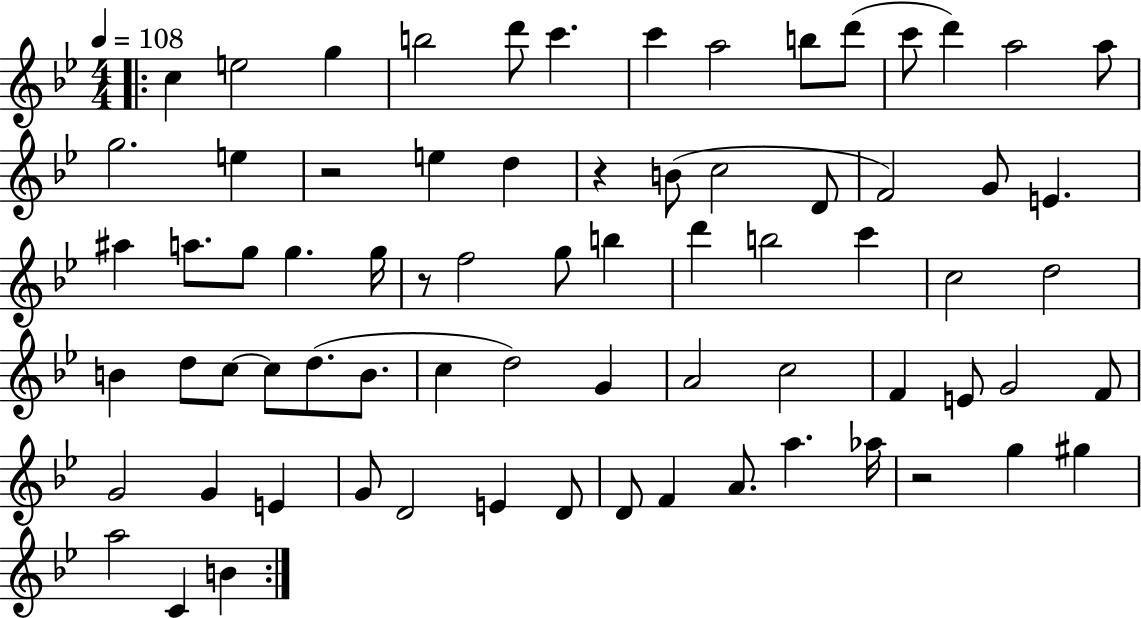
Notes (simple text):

C5/q E5/h G5/q B5/h D6/e C6/q. C6/q A5/h B5/e D6/e C6/e D6/q A5/h A5/e G5/h. E5/q R/h E5/q D5/q R/q B4/e C5/h D4/e F4/h G4/e E4/q. A#5/q A5/e. G5/e G5/q. G5/s R/e F5/h G5/e B5/q D6/q B5/h C6/q C5/h D5/h B4/q D5/e C5/e C5/e D5/e. B4/e. C5/q D5/h G4/q A4/h C5/h F4/q E4/e G4/h F4/e G4/h G4/q E4/q G4/e D4/h E4/q D4/e D4/e F4/q A4/e. A5/q. Ab5/s R/h G5/q G#5/q A5/h C4/q B4/q